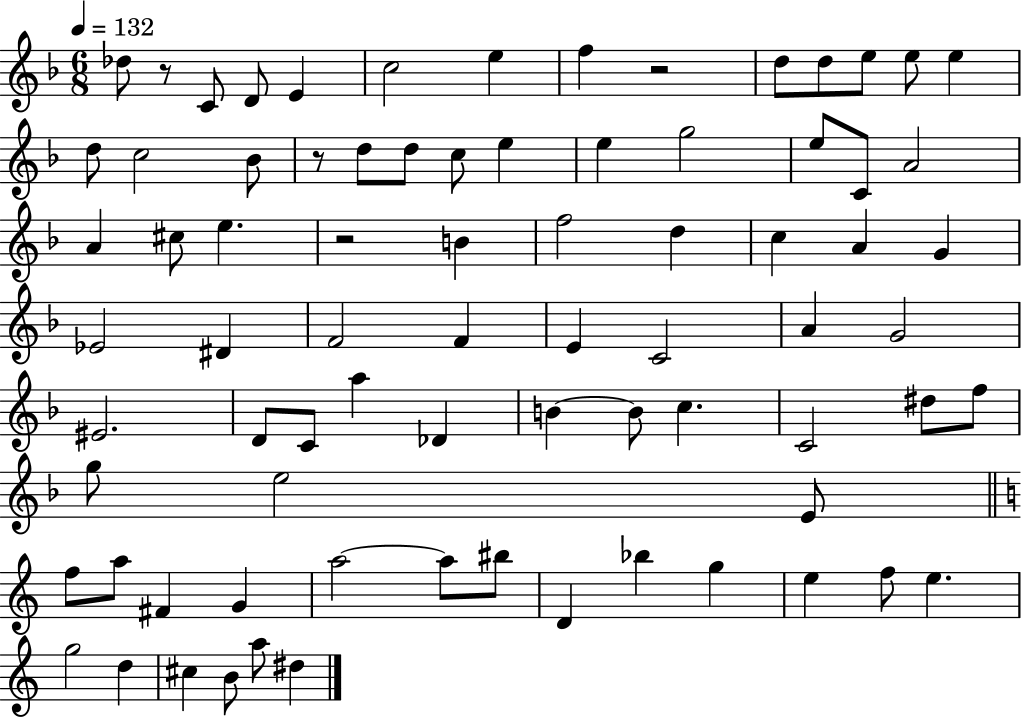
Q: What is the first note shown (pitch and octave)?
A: Db5